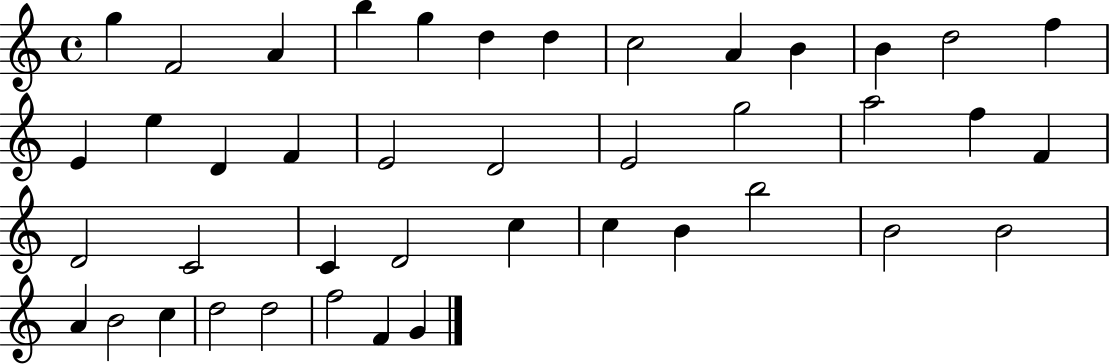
G5/q F4/h A4/q B5/q G5/q D5/q D5/q C5/h A4/q B4/q B4/q D5/h F5/q E4/q E5/q D4/q F4/q E4/h D4/h E4/h G5/h A5/h F5/q F4/q D4/h C4/h C4/q D4/h C5/q C5/q B4/q B5/h B4/h B4/h A4/q B4/h C5/q D5/h D5/h F5/h F4/q G4/q